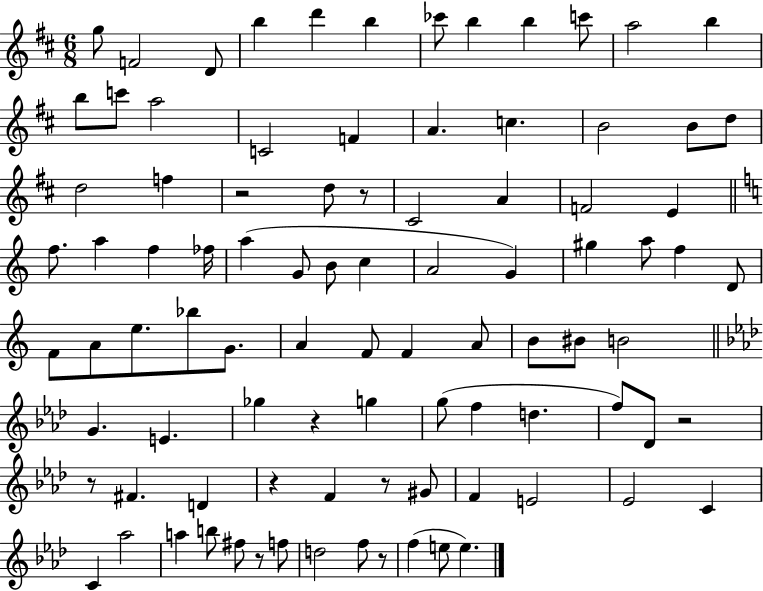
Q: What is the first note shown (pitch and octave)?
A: G5